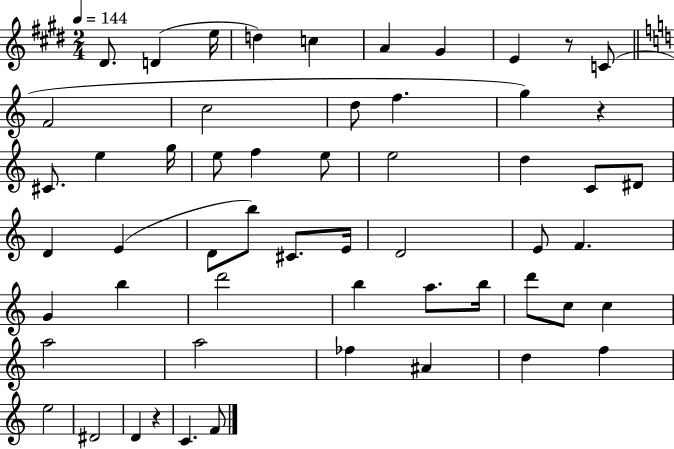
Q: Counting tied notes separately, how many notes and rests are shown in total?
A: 56